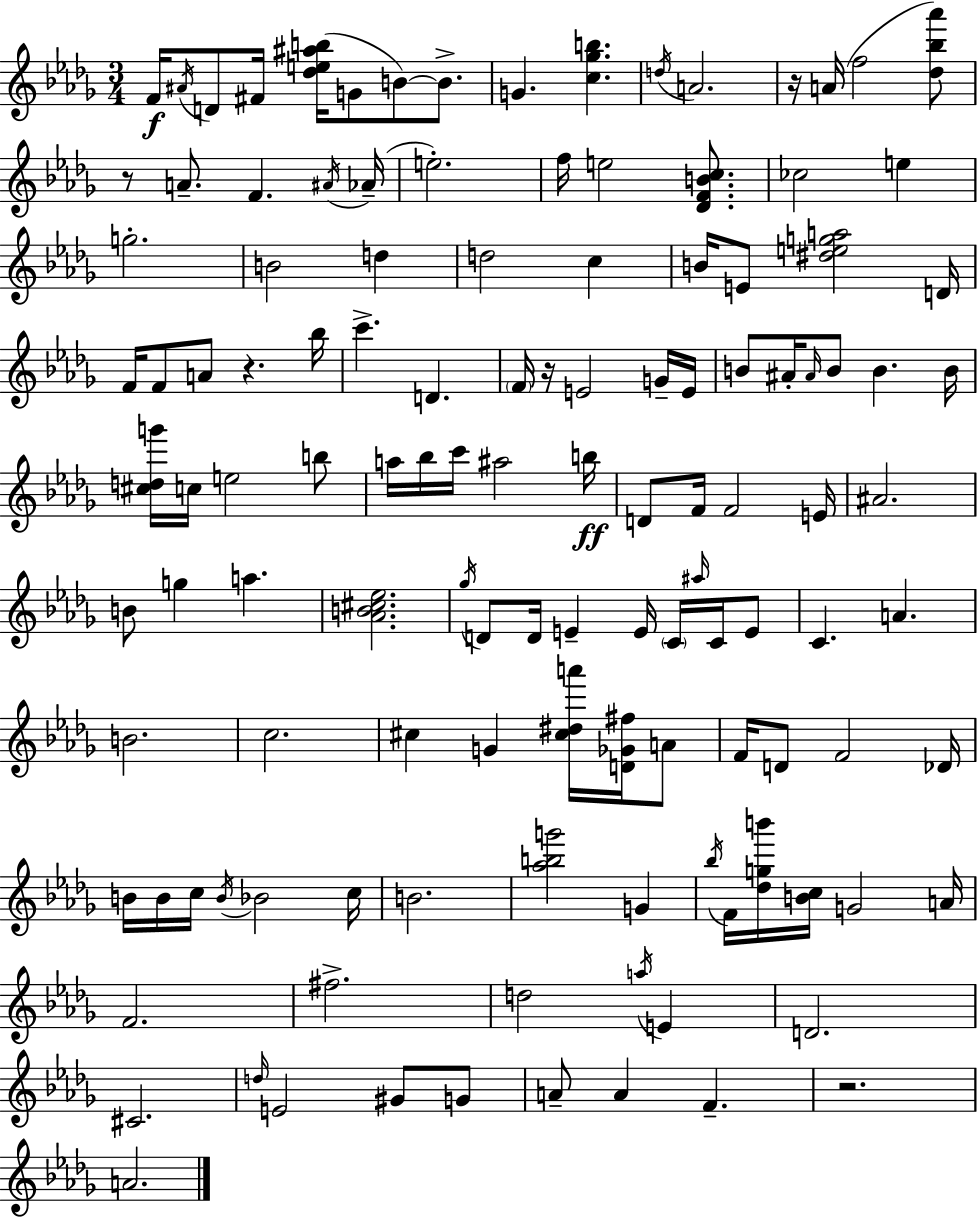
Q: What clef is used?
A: treble